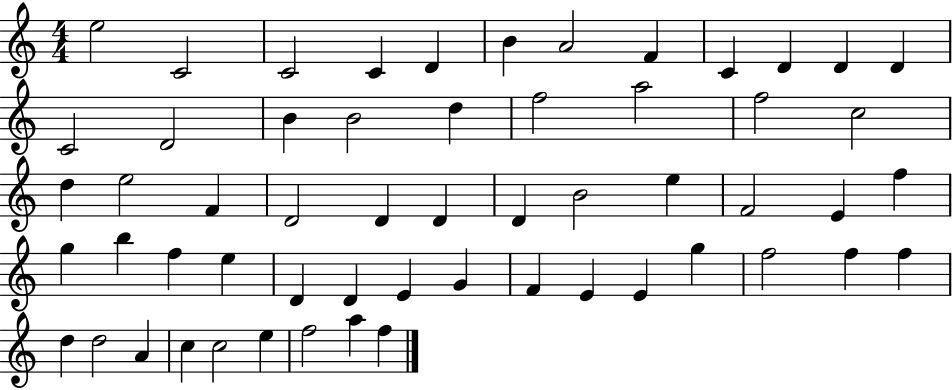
E5/h C4/h C4/h C4/q D4/q B4/q A4/h F4/q C4/q D4/q D4/q D4/q C4/h D4/h B4/q B4/h D5/q F5/h A5/h F5/h C5/h D5/q E5/h F4/q D4/h D4/q D4/q D4/q B4/h E5/q F4/h E4/q F5/q G5/q B5/q F5/q E5/q D4/q D4/q E4/q G4/q F4/q E4/q E4/q G5/q F5/h F5/q F5/q D5/q D5/h A4/q C5/q C5/h E5/q F5/h A5/q F5/q